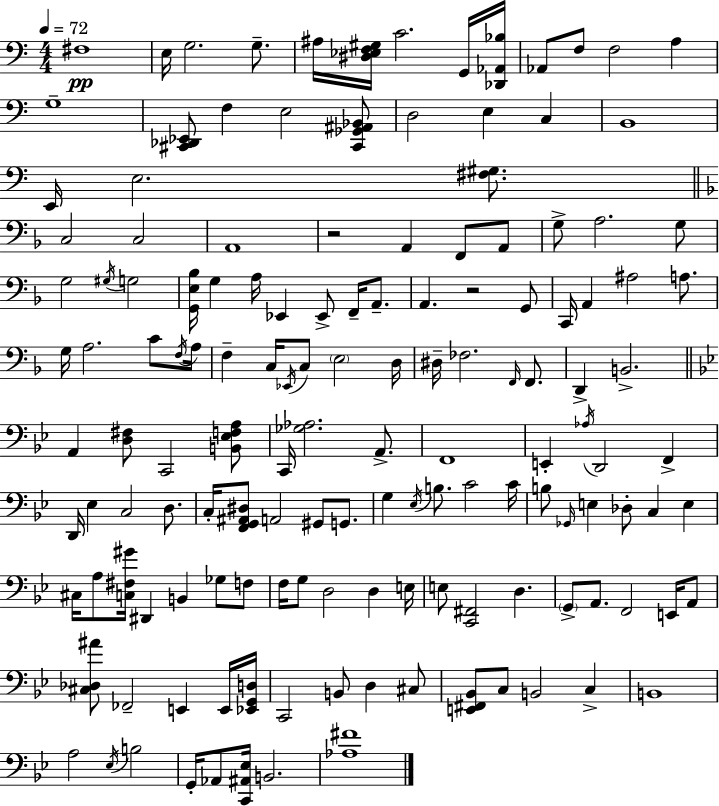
F#3/w E3/s G3/h. G3/e. A#3/s [D#3,Eb3,F3,G#3]/s C4/h. G2/s [Db2,Ab2,Bb3]/s Ab2/e F3/e F3/h A3/q G3/w [C#2,Db2,Eb2]/e F3/q E3/h [C#2,Gb2,A#2,Bb2]/e D3/h E3/q C3/q B2/w E2/s E3/h. [F#3,G#3]/e. C3/h C3/h A2/w R/h A2/q F2/e A2/e G3/e A3/h. G3/e G3/h {G#3/s} G3/h [G2,E3,Bb3]/s G3/q A3/s Eb2/q Eb2/e F2/s A2/e. A2/q. R/h G2/e C2/s A2/q A#3/h A3/e. G3/s A3/h. C4/e {F3/s} A3/s F3/q C3/s {Eb2/s} C3/e E3/h D3/s D#3/s Fb3/h. {F2/s} F2/e. D2/q B2/h. A2/q [D3,F#3]/e C2/h [B2,Eb3,F3,A3]/e C2/s [Gb3,Ab3]/h. A2/e. F2/w E2/q {Ab3/s} D2/h F2/q D2/s Eb3/q C3/h D3/e. C3/s [F2,G2,A#2,D#3]/e A2/h G#2/e G2/e. G3/q {Eb3/s} B3/e. C4/h C4/s B3/e {Gb2/s} E3/q Db3/e C3/q E3/q C#3/s A3/e [C3,F#3,G#4]/s D#2/q B2/q Gb3/e F3/e F3/s G3/e D3/h D3/q E3/s E3/e [C2,F#2]/h D3/q. G2/e A2/e. F2/h E2/s A2/e [C#3,Db3,A#4]/e Fb2/h E2/q E2/s [Eb2,G2,D3]/s C2/h B2/e D3/q C#3/e [E2,F#2,Bb2]/e C3/e B2/h C3/q B2/w A3/h {Eb3/s} B3/h G2/s Ab2/e [C2,A#2,Eb3]/s B2/h. [Ab3,F#4]/w